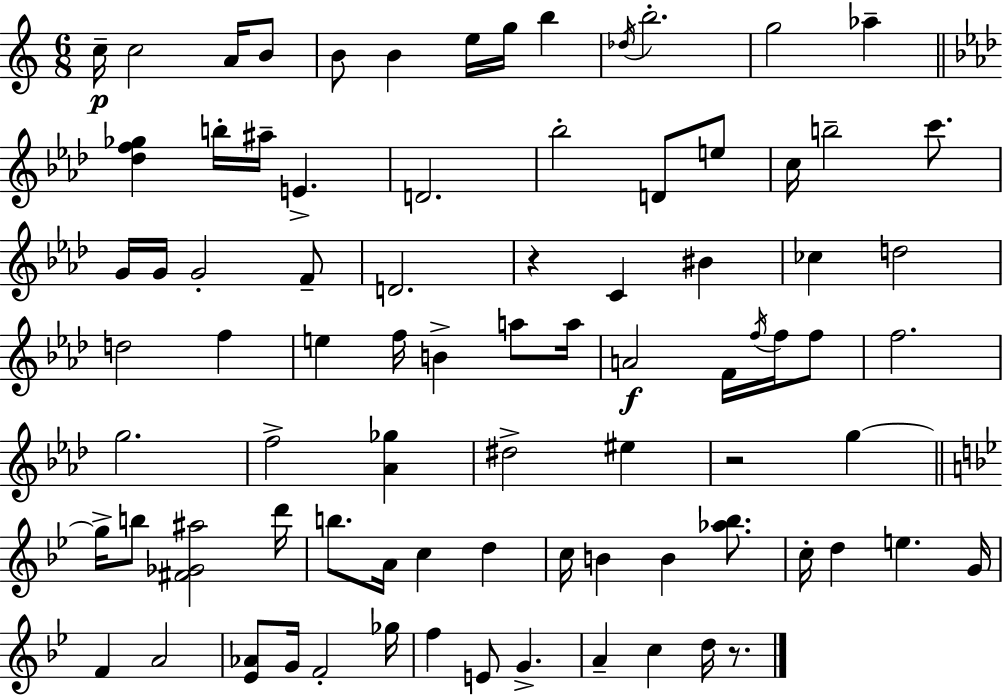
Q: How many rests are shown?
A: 3